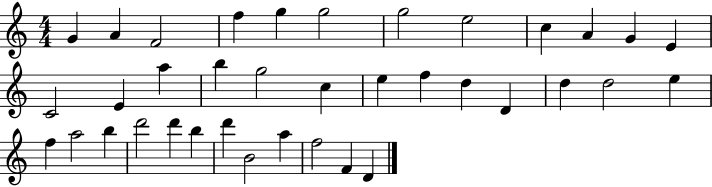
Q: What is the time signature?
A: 4/4